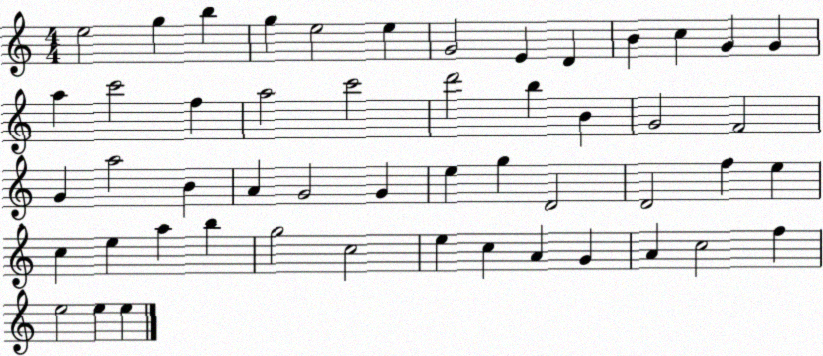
X:1
T:
M:4/4
L:1/8
K:C
e4 g2 b2 | g2 e4 e2 | G4 E2 D2 | B2 c2 G2 G2 |
a2 c'4 f2 | a4 c'4 | d'4 b2 B2 | G4 F4 |
G2 a4 B2 | A2 G4 G2 | e2 g2 D4 | D4 f2 e2 |
c2 e2 a2 b2 | g4 c4 | e2 c2 A2 G2 | A2 c4 f2 |
e4 e2 e2 |]